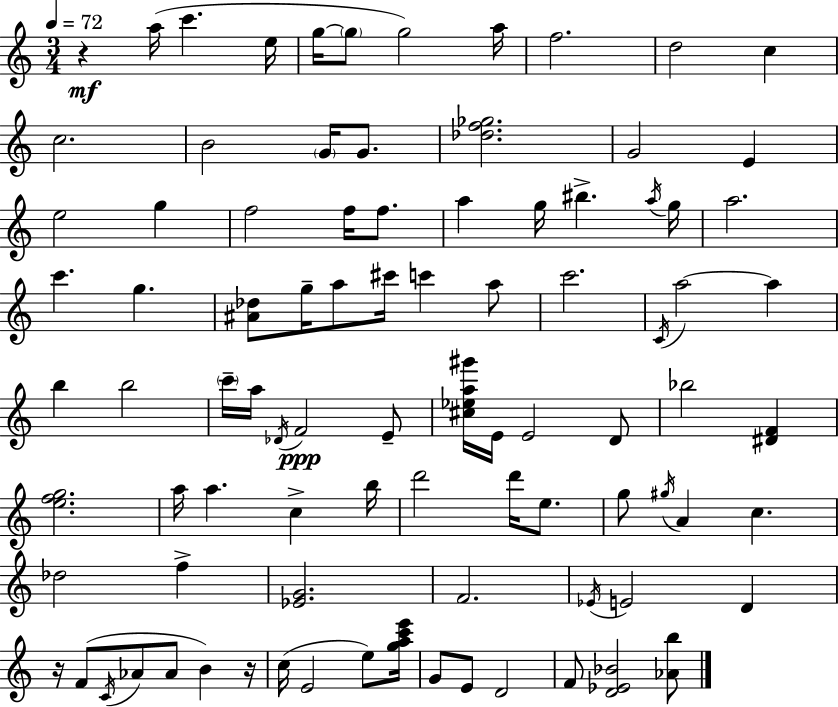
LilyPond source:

{
  \clef treble
  \numericTimeSignature
  \time 3/4
  \key a \minor
  \tempo 4 = 72
  r4\mf a''16( c'''4. e''16 | g''16~ \parenthesize g''8 g''2) a''16 | f''2. | d''2 c''4 | \break c''2. | b'2 \parenthesize g'16 g'8. | <des'' f'' ges''>2. | g'2 e'4 | \break e''2 g''4 | f''2 f''16 f''8. | a''4 g''16 bis''4.-> \acciaccatura { a''16 } g''16 | a''2. | \break c'''4. g''4. | <ais' des''>8 g''16-- a''8 cis'''16 c'''4 a''8 | c'''2. | \acciaccatura { c'16 } a''2~ a''4 | \break b''4 b''2 | \parenthesize c'''16-- a''16 \acciaccatura { des'16 }\ppp f'2 e'8-- | <cis'' ees'' a'' gis'''>16 e'16 e'2 d'8 | bes''2 <dis' f'>4 | \break <e'' f'' g''>2. | a''16 a''4. c''4-> b''16 | d'''2 d'''16 e''8. | g''8 \acciaccatura { gis''16 } a'4 c''4. | \break des''2 f''4-> | <ees' g'>2. | f'2. | \acciaccatura { ees'16 } e'2 d'4 | \break r16 f'8( \acciaccatura { c'16 } aes'8 aes'8 b'4) r16 | c''16( e'2 e''8) <g'' a'' c''' e'''>16 | g'8 e'8 d'2 | f'8 <d' ees' bes'>2 <aes' b''>8 | \break \bar "|."
}